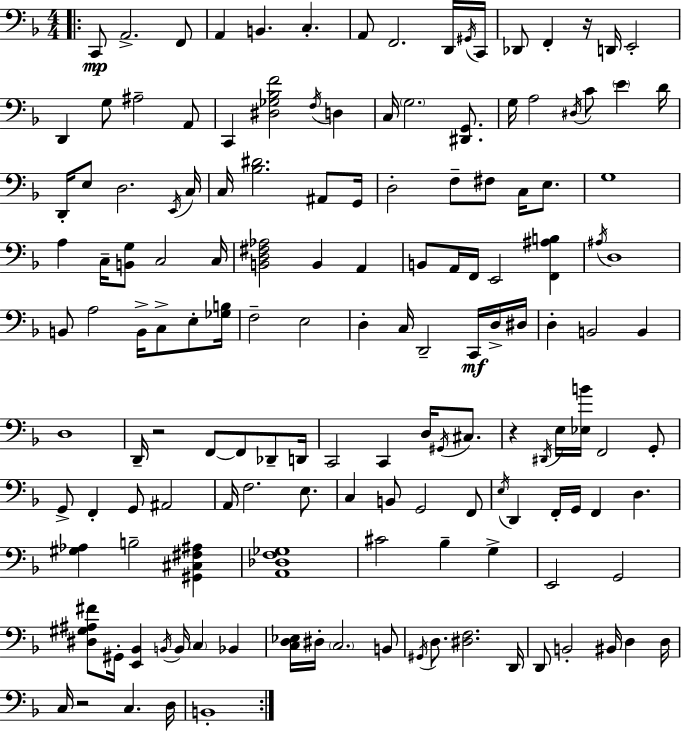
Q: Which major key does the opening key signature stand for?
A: F major